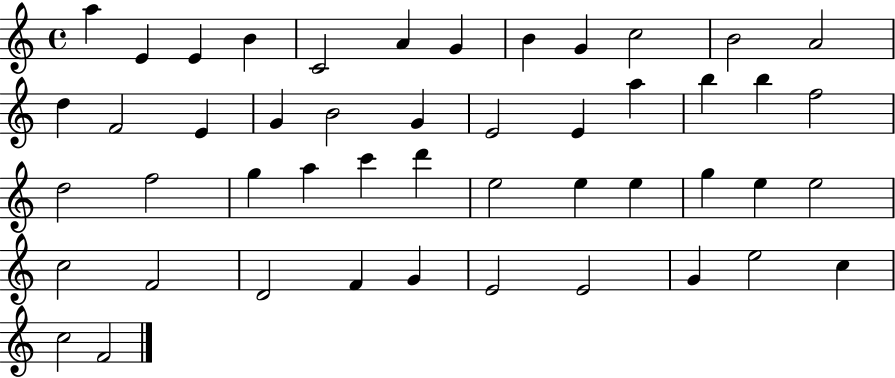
{
  \clef treble
  \time 4/4
  \defaultTimeSignature
  \key c \major
  a''4 e'4 e'4 b'4 | c'2 a'4 g'4 | b'4 g'4 c''2 | b'2 a'2 | \break d''4 f'2 e'4 | g'4 b'2 g'4 | e'2 e'4 a''4 | b''4 b''4 f''2 | \break d''2 f''2 | g''4 a''4 c'''4 d'''4 | e''2 e''4 e''4 | g''4 e''4 e''2 | \break c''2 f'2 | d'2 f'4 g'4 | e'2 e'2 | g'4 e''2 c''4 | \break c''2 f'2 | \bar "|."
}